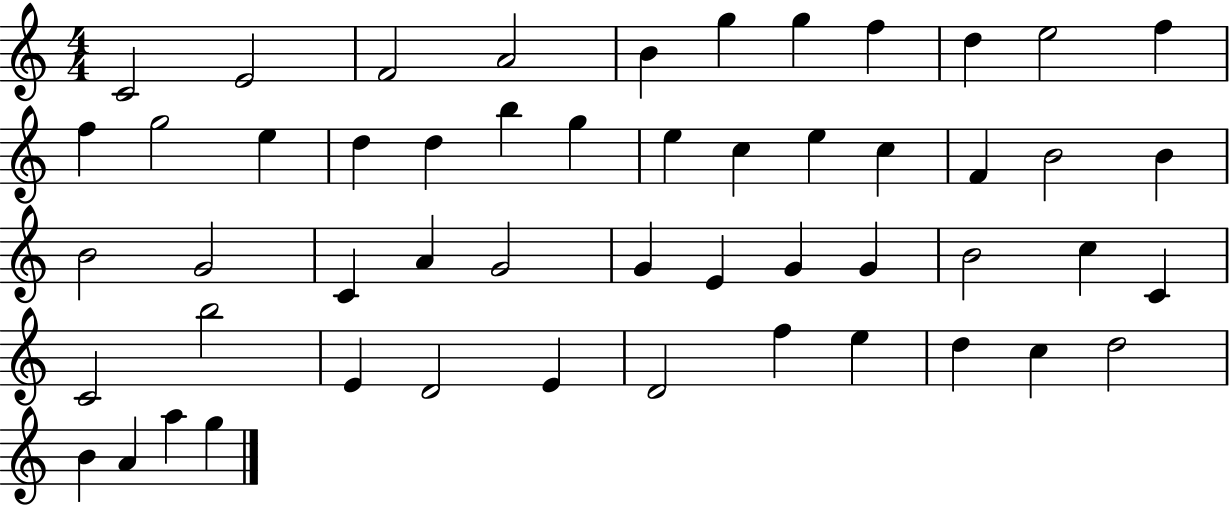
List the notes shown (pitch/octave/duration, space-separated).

C4/h E4/h F4/h A4/h B4/q G5/q G5/q F5/q D5/q E5/h F5/q F5/q G5/h E5/q D5/q D5/q B5/q G5/q E5/q C5/q E5/q C5/q F4/q B4/h B4/q B4/h G4/h C4/q A4/q G4/h G4/q E4/q G4/q G4/q B4/h C5/q C4/q C4/h B5/h E4/q D4/h E4/q D4/h F5/q E5/q D5/q C5/q D5/h B4/q A4/q A5/q G5/q